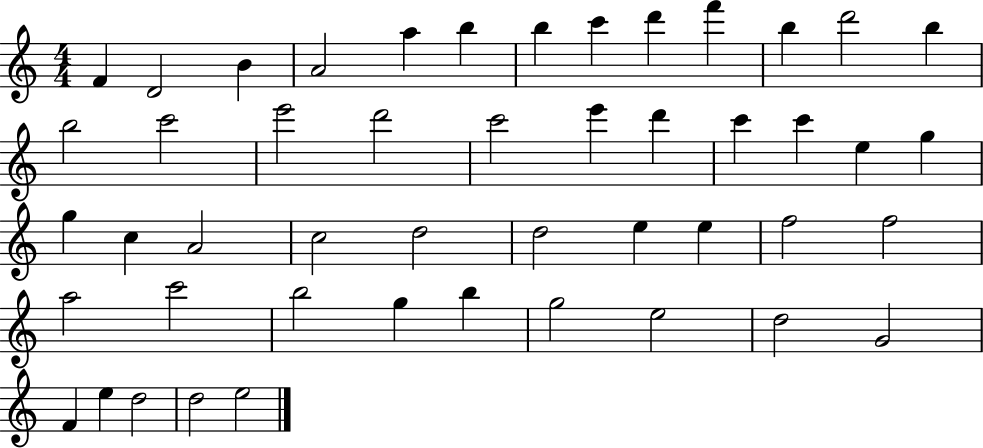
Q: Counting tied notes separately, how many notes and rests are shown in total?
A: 48